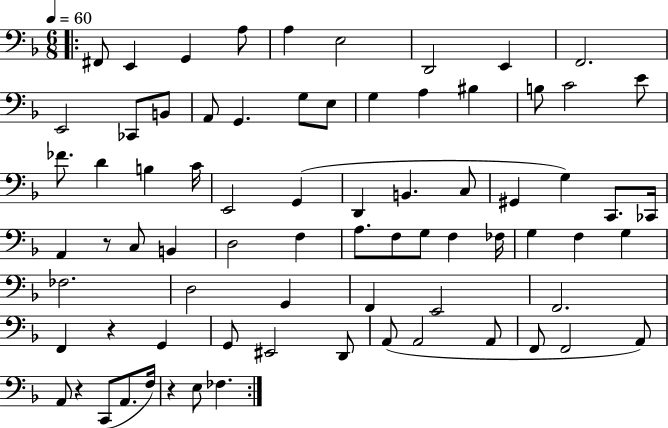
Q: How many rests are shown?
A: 4